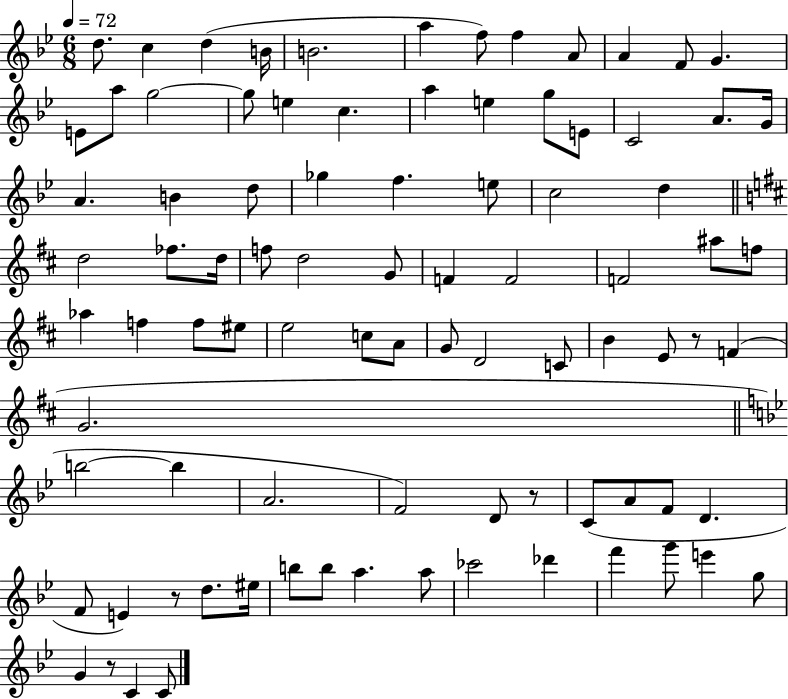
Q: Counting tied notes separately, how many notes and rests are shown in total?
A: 88